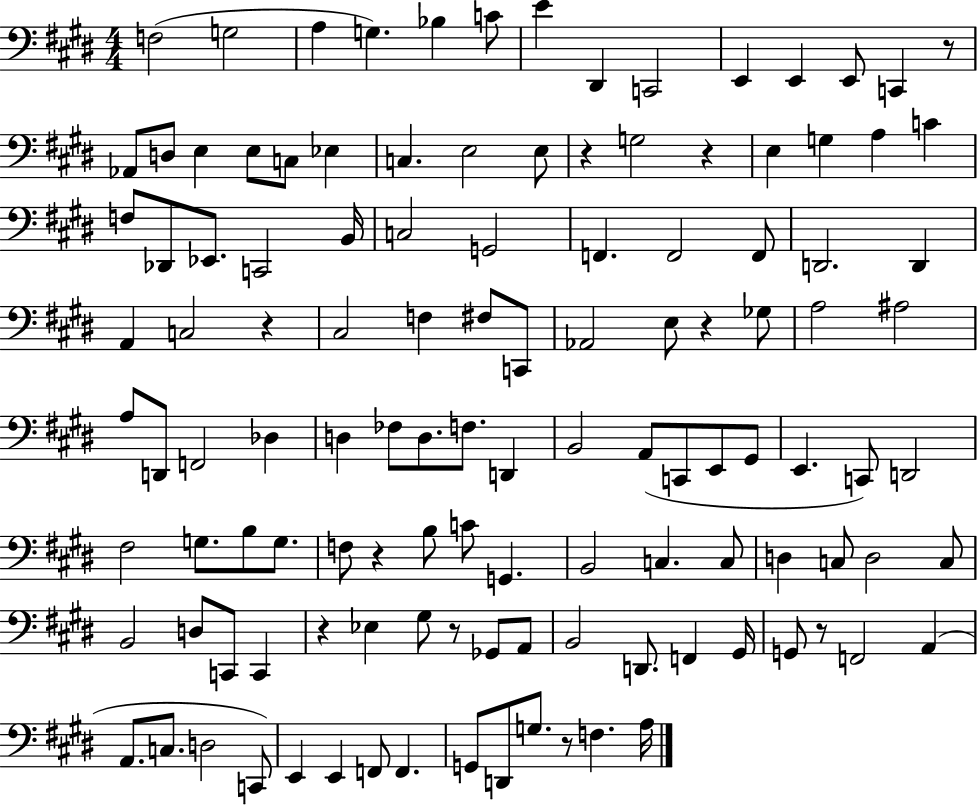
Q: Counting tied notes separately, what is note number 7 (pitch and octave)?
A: E4